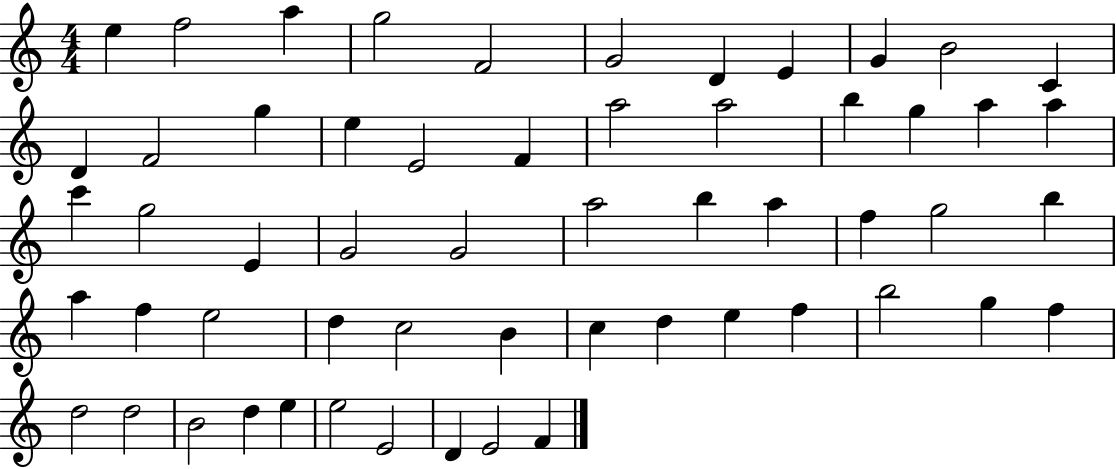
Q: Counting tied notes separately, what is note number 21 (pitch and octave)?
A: G5